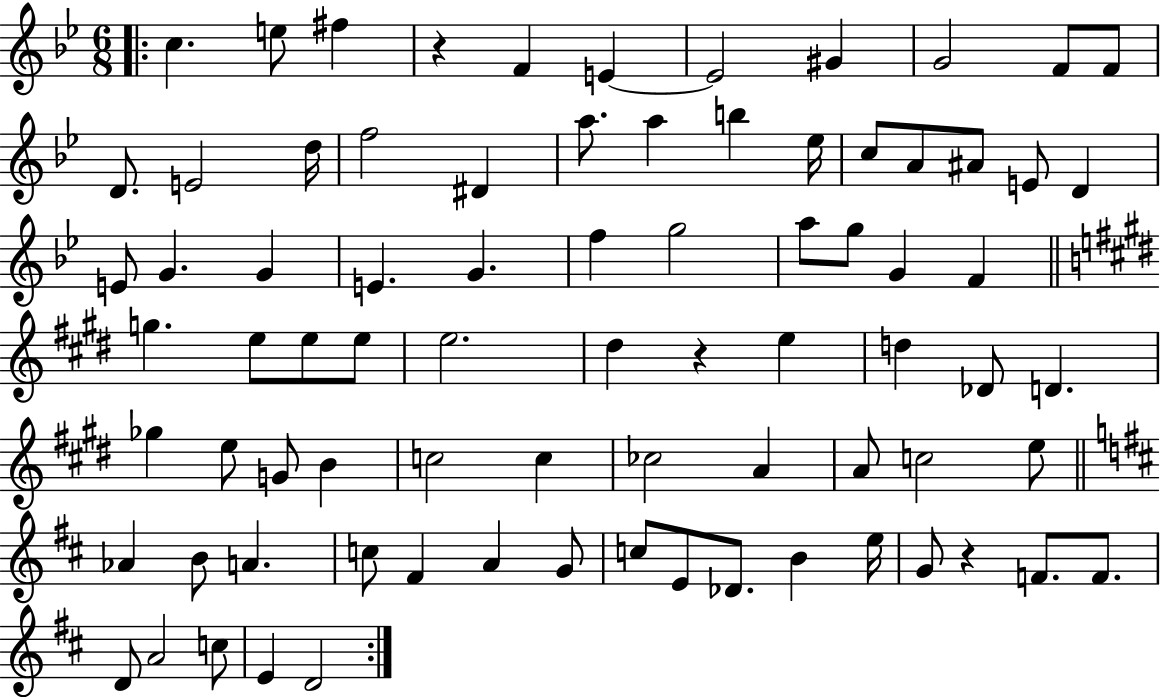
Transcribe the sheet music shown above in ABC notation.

X:1
T:
M:6/8
L:1/8
K:Bb
|: c3 =e ^f2 | z2 F2 =E2- | =E4 ^G2 | G4 F F |
D3/2 =E4 d/2 | f4 ^D2 | a3/2 a2 =b2 e/2 | c A ^A =E D2 |
=E G3 G2 | =E3 G3 | f2 g4 | a g G2 F2 ||
K:E
=g3 e e e | e6 | d2 z2 e2 | =d2 _D =D3 |
_g2 e =G B2 | =c4 =c2 | _c4 A2 | A =c4 e ||
K:D
_A2 B =A3 | =c F2 A2 G | =c E _D3/2 B2 e/2 | G z2 =F3/2 =F3/2 |
D A4 =c | E2 D4 :|